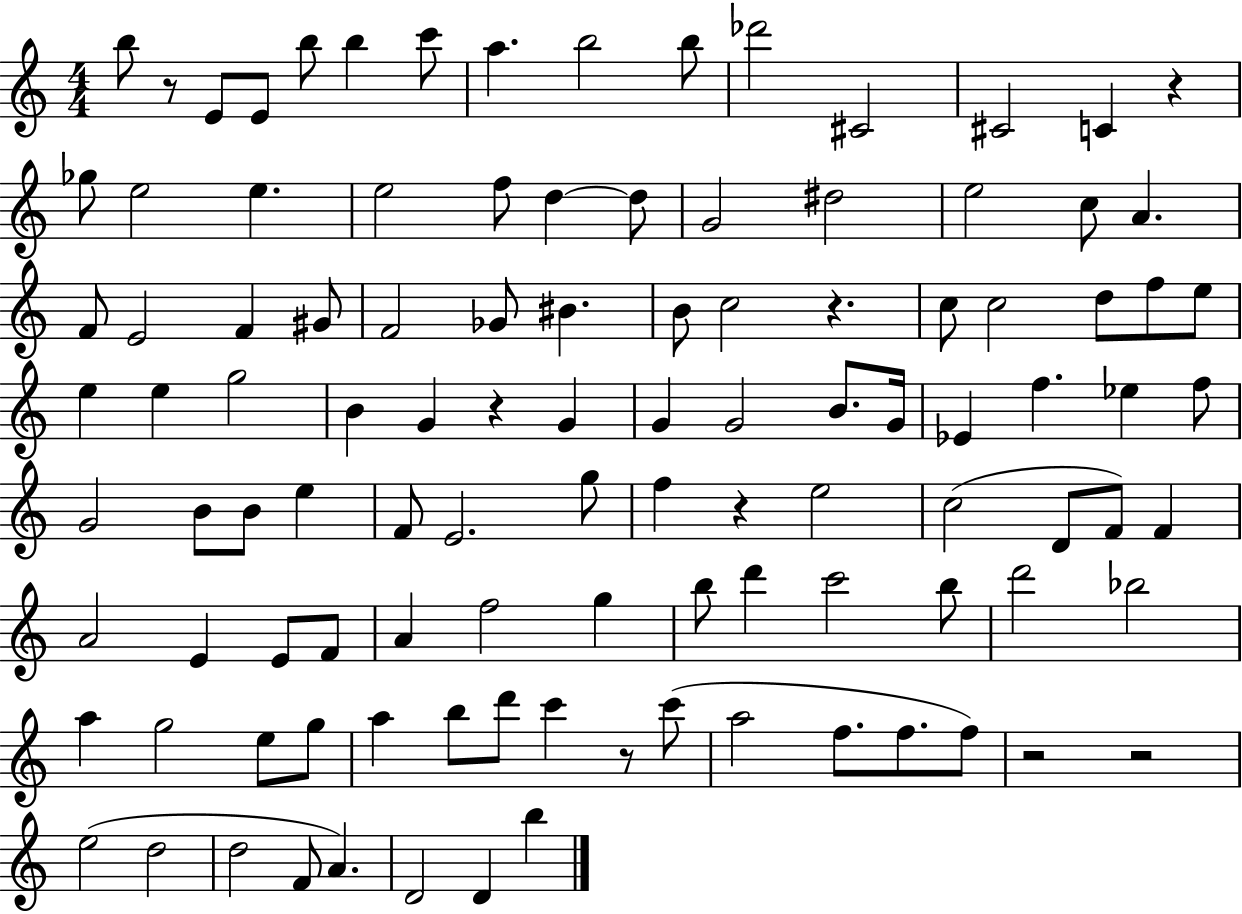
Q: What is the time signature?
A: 4/4